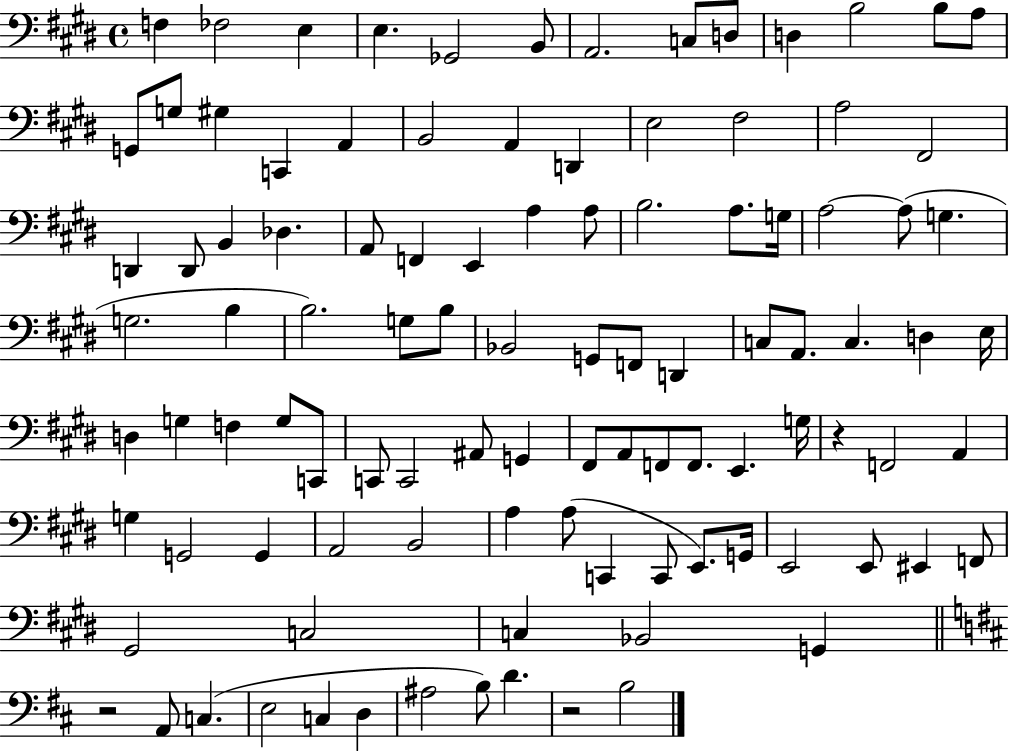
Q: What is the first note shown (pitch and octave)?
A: F3